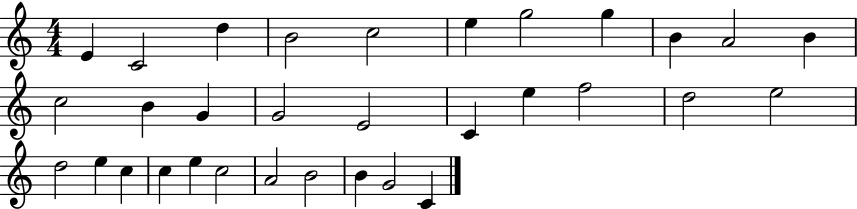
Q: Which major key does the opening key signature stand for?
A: C major